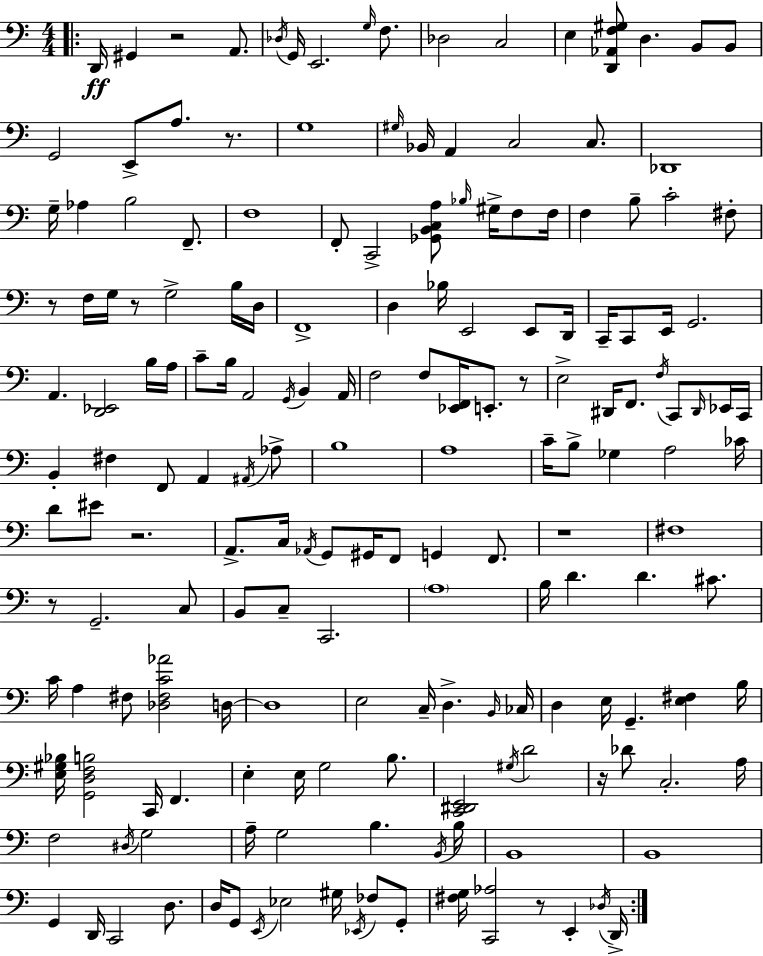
{
  \clef bass
  \numericTimeSignature
  \time 4/4
  \key c \major
  \repeat volta 2 { \bar ".|:" d,16\ff gis,4 r2 a,8. | \acciaccatura { des16 } g,16 e,2. \grace { g16 } f8. | des2 c2 | e4 <d, aes, f gis>8 d4. b,8 b,8 | \break g,2 e,8-> a8. r8. | g1 | \grace { gis16 } bes,16 a,4 c2 c8. | des,1 | \break g16-- aes4 b2 f,8.-- | f1 | f,8-. c,2-> <ges, b, c a>8 \grace { bes16 } gis16-> f8 f16 | f4 b8-- c'2-. fis8-. | \break r8 f16 g16 r8 g2-> b16 d16 | f,1-> | d4 bes16 e,2 e,8 d,16 | c,16-- c,8 e,16 g,2. | \break a,4. <d, ees,>2 b16 a16 | c'8-- b16 a,2 \acciaccatura { g,16 } b,4 a,16 | f2 f8 <ees, f,>16 e,8.-. r8 | e2-> dis,16 f,8. \acciaccatura { f16 } c,8 \grace { dis,16 } ees,16 c,16 | \break b,4-. fis4 f,8 a,4 \acciaccatura { ais,16 } aes8-> | b1 | a1 | c'16-- b8-> ges4 a2 ces'16 | \break d'8 eis'8 r2. | a,8.-> c16 \acciaccatura { aes,16 } g,8 gis,16 f,8 g,4 f,8. | r1 | fis1 | \break r8 g,2.-- c8 | b,8 c8-- c,2. | \parenthesize a1 | b16 d'4. d'4. cis'8. | \break c'16 a4 fis8 <des fis c' aes'>2 d16~ | d1 | e2 c16-- d4.-> \grace { b,16 } ces16 | d4 e16 g,4.-- <e fis>4 b16 | \break <e gis bes>16 <g, d f b>2 c,16 f,4. | e4-. e16 g2 b8. | <c, dis, e,>2 \acciaccatura { gis16 } d'2 | r16 des'8 c2.-. a16 | \break f2 \acciaccatura { dis16 } g2 | a16-- g2 b4. \acciaccatura { b,16 } b16 | b,1 | b,1 | \break g,4 d,16 c,2 d8. | d16 g,8 \acciaccatura { e,16 } ees2 gis16 \acciaccatura { ees,16 } fes8 g,8-. | <fis g>16 <c, aes>2 r8 e,4-. \acciaccatura { des16 } d,16-> | }
}